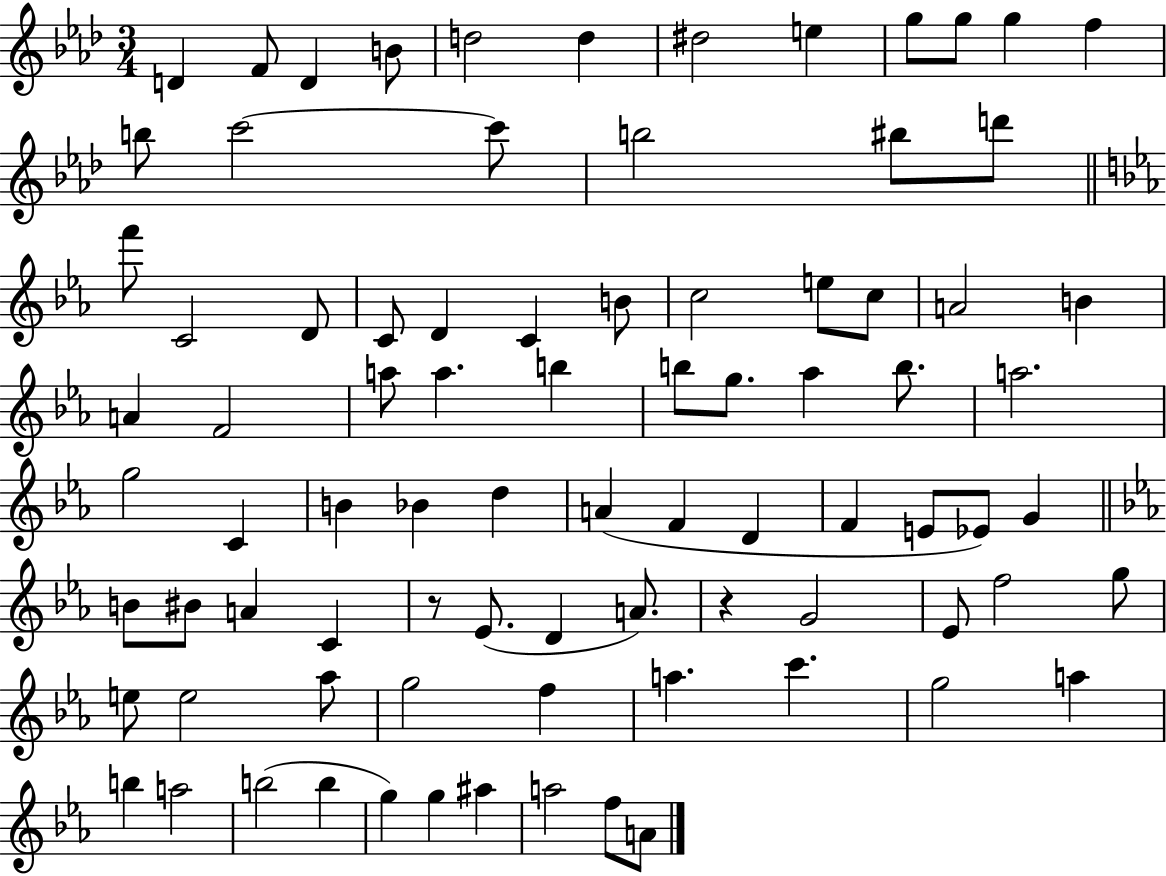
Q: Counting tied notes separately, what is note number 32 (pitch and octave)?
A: F4